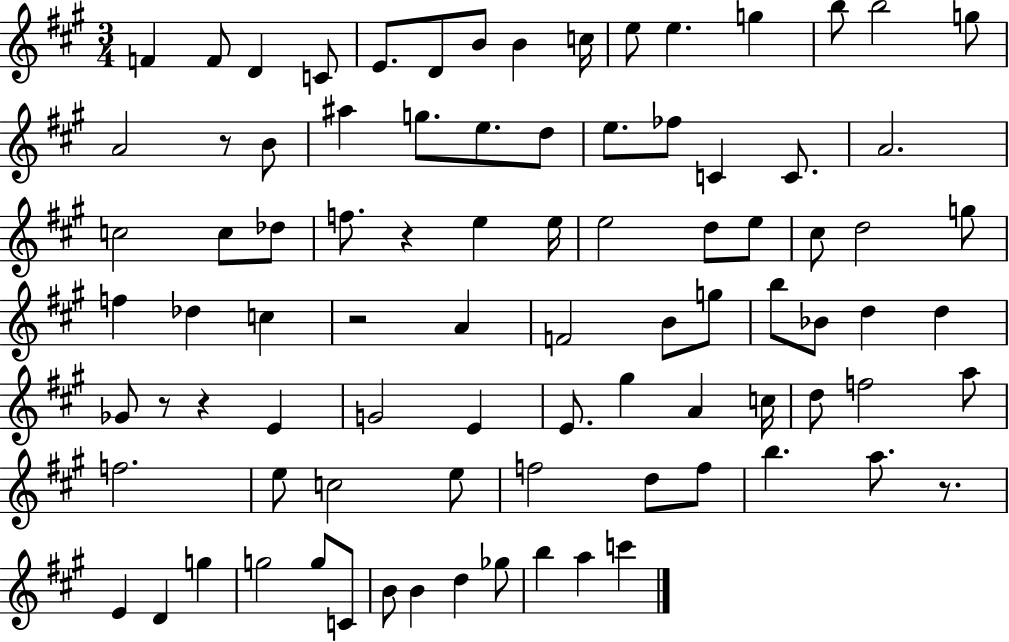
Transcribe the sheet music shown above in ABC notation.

X:1
T:
M:3/4
L:1/8
K:A
=F2 =F D2 =C | E3/2 D B B2 =c/2 | e e3 =g2 | b b4 =g |
A4 z B | ^a2 =g3/2 e3/2 d | e3/2 _f =C2 =C3/2 | A6 |
=c4 =c _d | =f3/2 z2 e2 e/2 | e4 d e | c d4 =g |
=f2 _d2 =c2 | z4 A2 | =F4 B =g | b _B d2 d2 |
_G z z2 E2 | =G4 E2 | E3/2 g2 A2 =c/2 | d =f4 a |
=f6 | e =c4 e | =f4 d =f | b3 a3/2 z3/2 |
E2 D2 =g2 | =g4 =g =C | B B2 d2 _g | b2 a2 =c'2 |]